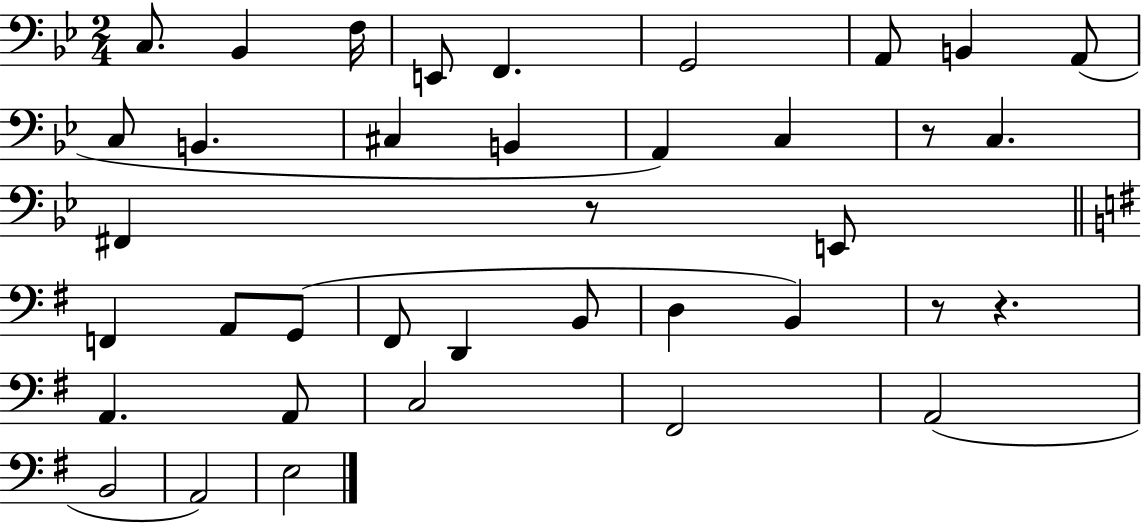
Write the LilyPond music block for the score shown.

{
  \clef bass
  \numericTimeSignature
  \time 2/4
  \key bes \major
  c8. bes,4 f16 | e,8 f,4. | g,2 | a,8 b,4 a,8( | \break c8 b,4. | cis4 b,4 | a,4) c4 | r8 c4. | \break fis,4 r8 e,8 | \bar "||" \break \key g \major f,4 a,8 g,8( | fis,8 d,4 b,8 | d4 b,4) | r8 r4. | \break a,4. a,8 | c2 | fis,2 | a,2( | \break b,2 | a,2) | e2 | \bar "|."
}